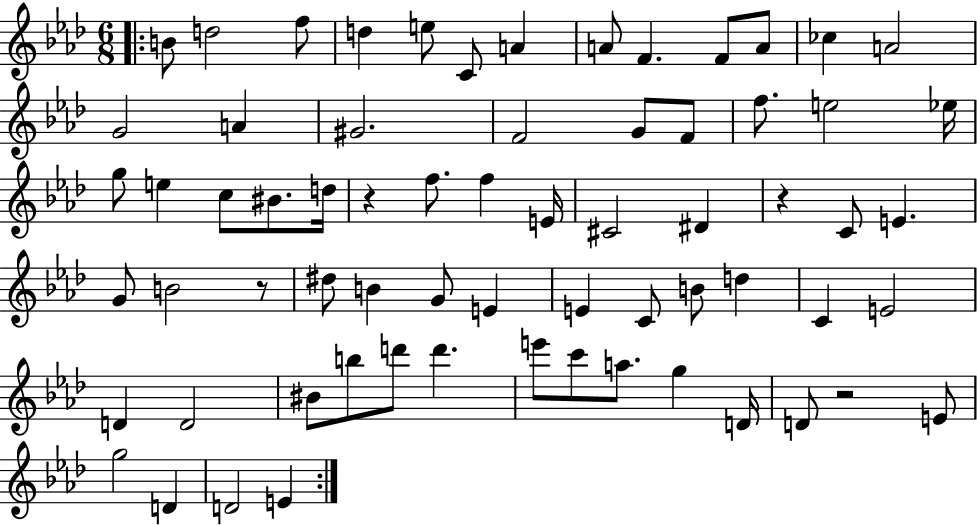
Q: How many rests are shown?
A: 4